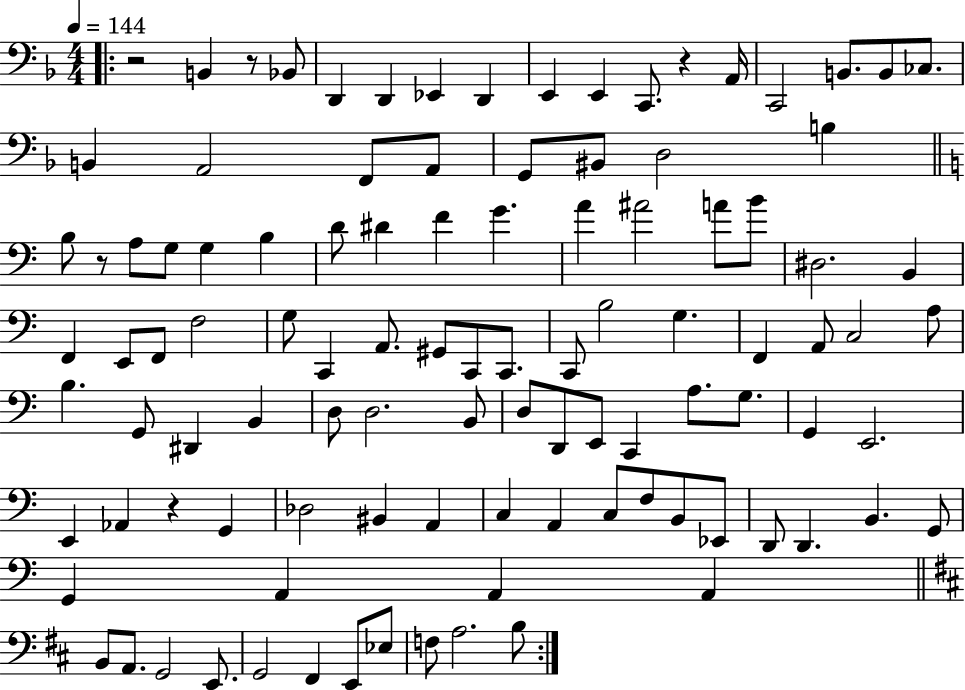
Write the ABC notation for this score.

X:1
T:
M:4/4
L:1/8
Q:1/4=144
K:F clef=bass
|: z4 =B,,2 z _B,, | D,,2 D,,2 _E,,2 D,,2 | E,,2 E,,2 C,,3/2 z2 A,,/2 | C,,4 =B,,3/2 =B,, _C,3/2 |
=B,,2 A,,4 F,, A,, | G,, ^B,, D,4 =B,2 ||
K:C clef=bass
B, z A, G, G,2 B,2 | D ^D2 F2 G3 | A2 ^A4 =A B | ^D,6 B,,2 |
F,,2 E,, F,, F,4 | G, C,,2 A,,3/2 ^G,, C,, C,,3/2 | C,, B,4 G,3 | F,,2 A,, C,4 A, |
B,3 G,, ^D,,2 B,,2 | D, D,6 B,, | D, D,, E,, C,,2 A,3/2 G,3/2 | G,,2 E,,6 |
E,,2 _A,,2 z2 G,,2 | _D,4 ^B,,2 A,,2 | C,2 A,,2 C, F, B,, _E,, | D,, D,,3 B,,3 G,, |
G,,2 A,,2 A,,2 A,,2 ||
K:D clef=bass
B,, A,,3/2 G,,4 E,,3/2 | G,,4 F,,2 E,, _E, | =F, A,6 B, :|